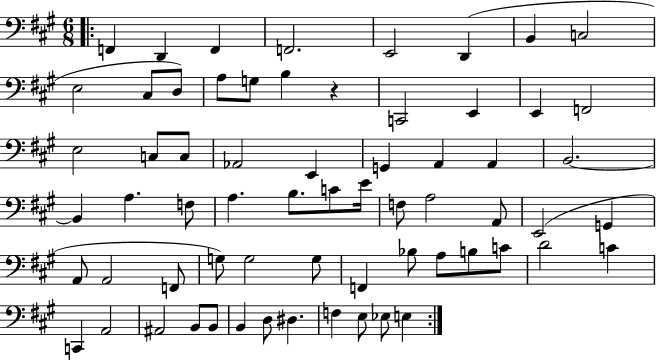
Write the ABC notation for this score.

X:1
T:
M:6/8
L:1/8
K:A clef=bass
|: =F,,2 D,,2 =F,,2 | =F,,6 | E,,4 (D,,2 | B,,2 =C,4 |
E,4 C, D,) | A, =G, B,2 z2 | =C,,4 E,,2 | E,,2 =F,,4 |
E,4 =C, =C, | _A,,4 E,,2 | =G,,2 A,,2 A,,2 | B,,6- |
B,,2 A,3 =F, | A,3 B,3/2 =C E/2 | =F, A,4 A,, | (E,,4 =G,,2 |
A,, A,,4 =F,, | =G,) =G,4 =G, | =F,,2 _B, A, =B, =C | D4 =C2 |
=C,,2 A,,4 | ^A,,4 B,, B,, | B,,2 D, ^D,3 | =F,2 E, _E, =E,2 :|